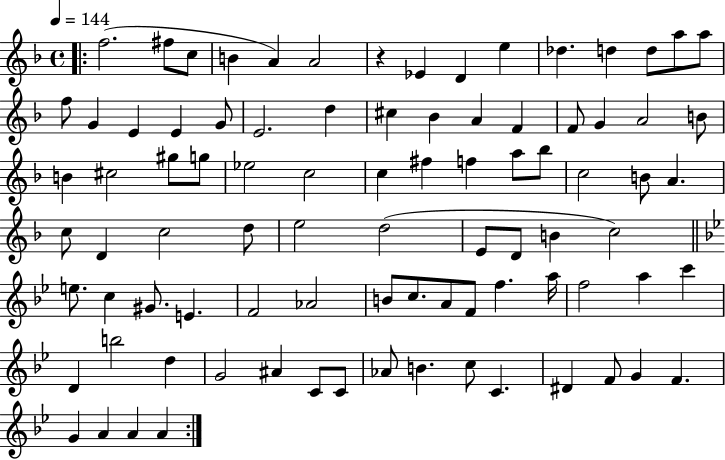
X:1
T:
M:C
L:1/8
Q:1/4=144
K:F
|: (f6 ^f c | =B2 A2) A4 | z2 _E2 D2 =e2 | _d3 =d2 =d a a |
f G2 E2 E2 G | E6 d2 | ^c2 B2 A2 F2 | F G2 A4 =B |
=B2 ^c4 ^g =g | _e4 c4 | c2 ^f2 =f2 a b | c4 =B A3 |
c D2 c4 d | e4 (d4 | E D =B2 c4) ||
K:Gm
=e3/2 c2 ^G3/2 =E3 | F4 _A4 | =B c3/2 A F f3 a/2 | f4 a2 c'2 |
D2 =b4 d2 | G4 ^A2 C C | _A =B3 c C3 | ^D2 F G2 F3 |
G2 A2 A2 A2 :|